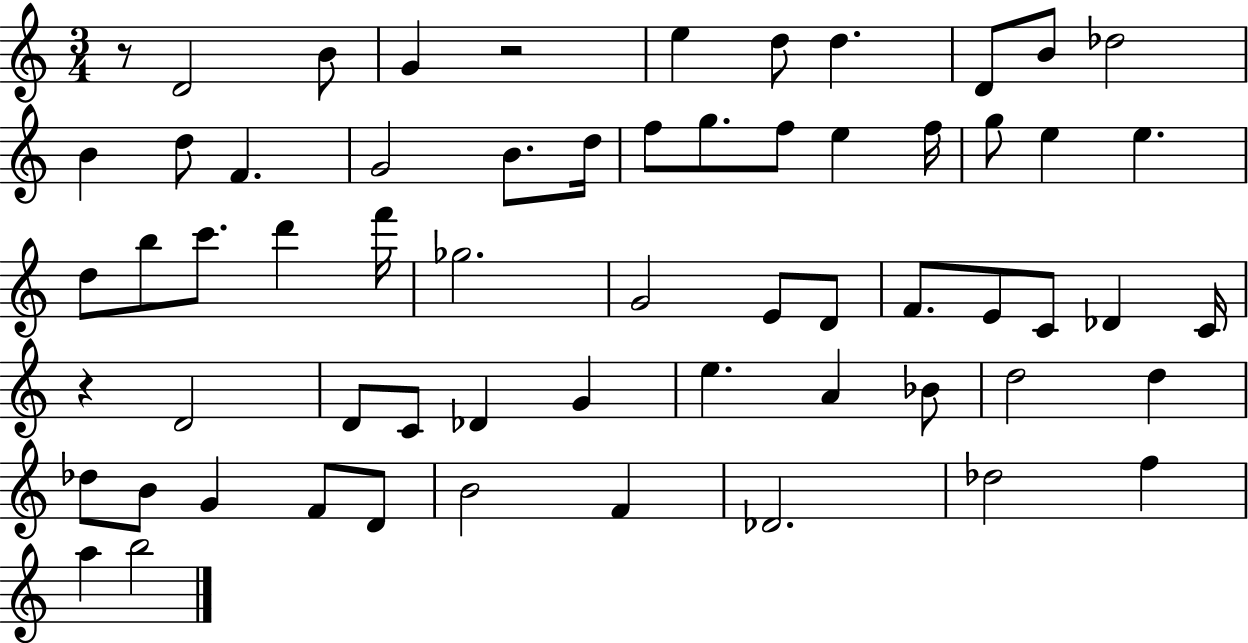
R/e D4/h B4/e G4/q R/h E5/q D5/e D5/q. D4/e B4/e Db5/h B4/q D5/e F4/q. G4/h B4/e. D5/s F5/e G5/e. F5/e E5/q F5/s G5/e E5/q E5/q. D5/e B5/e C6/e. D6/q F6/s Gb5/h. G4/h E4/e D4/e F4/e. E4/e C4/e Db4/q C4/s R/q D4/h D4/e C4/e Db4/q G4/q E5/q. A4/q Bb4/e D5/h D5/q Db5/e B4/e G4/q F4/e D4/e B4/h F4/q Db4/h. Db5/h F5/q A5/q B5/h